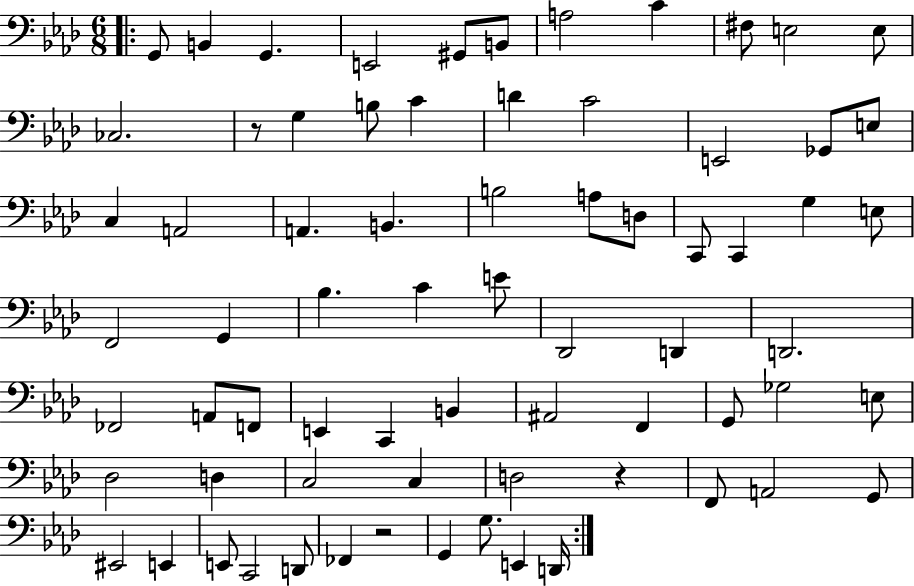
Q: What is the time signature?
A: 6/8